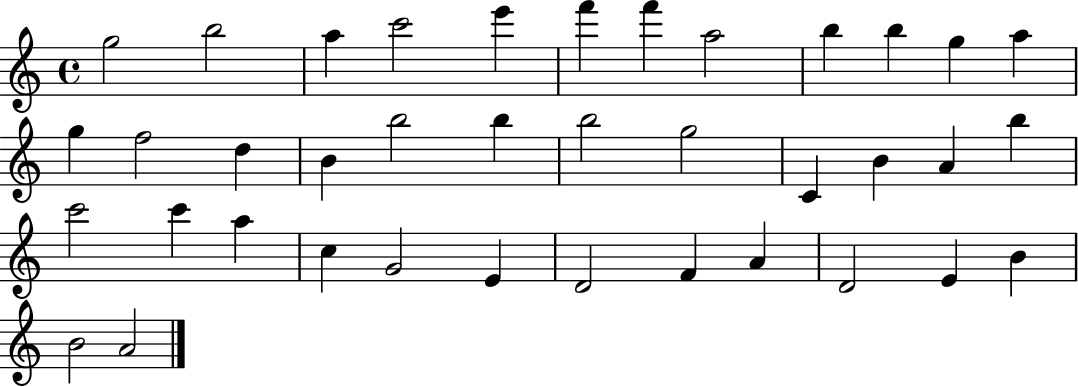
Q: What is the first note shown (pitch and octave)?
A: G5